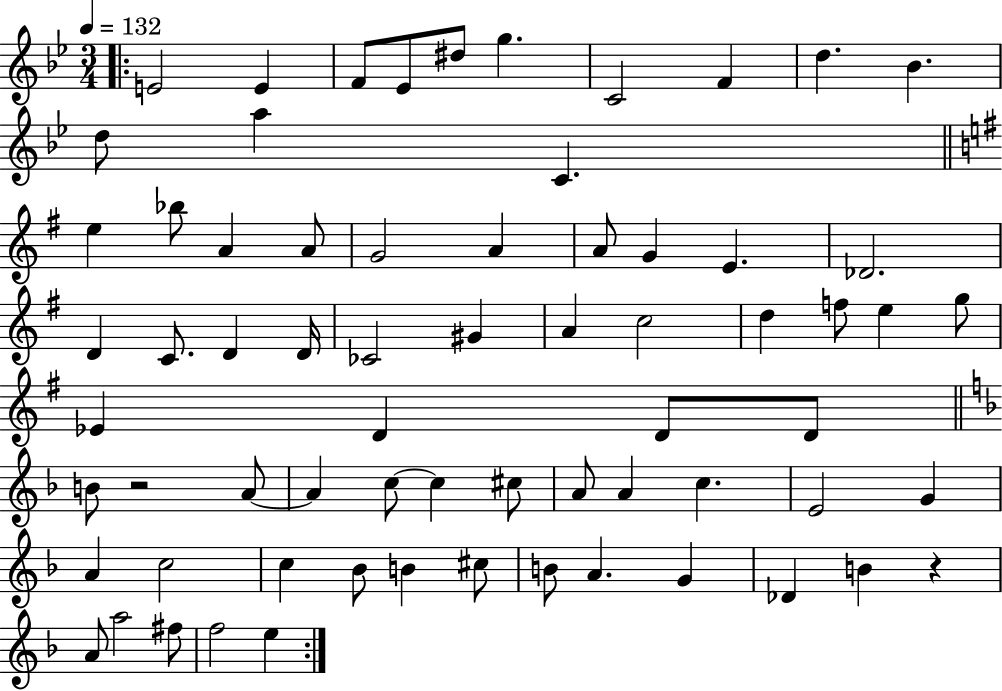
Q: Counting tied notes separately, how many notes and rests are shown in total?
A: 68